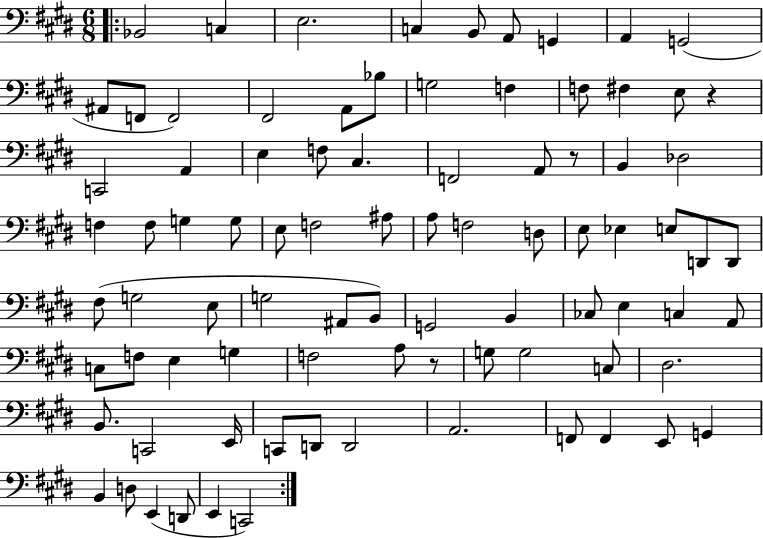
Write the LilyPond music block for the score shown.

{
  \clef bass
  \numericTimeSignature
  \time 6/8
  \key e \major
  \repeat volta 2 { \bar ".|:" bes,2 c4 | e2. | c4 b,8 a,8 g,4 | a,4 g,2( | \break ais,8 f,8 f,2) | fis,2 a,8 bes8 | g2 f4 | f8 fis4 e8 r4 | \break c,2 a,4 | e4 f8 cis4. | f,2 a,8 r8 | b,4 des2 | \break f4 f8 g4 g8 | e8 f2 ais8 | a8 f2 d8 | e8 ees4 e8 d,8 d,8 | \break fis8( g2 e8 | g2 ais,8 b,8) | g,2 b,4 | ces8 e4 c4 a,8 | \break c8 f8 e4 g4 | f2 a8 r8 | g8 g2 c8 | dis2. | \break b,8. c,2 e,16 | c,8 d,8 d,2 | a,2. | f,8 f,4 e,8 g,4 | \break b,4 d8 e,4( d,8 | e,4 c,2) | }
}